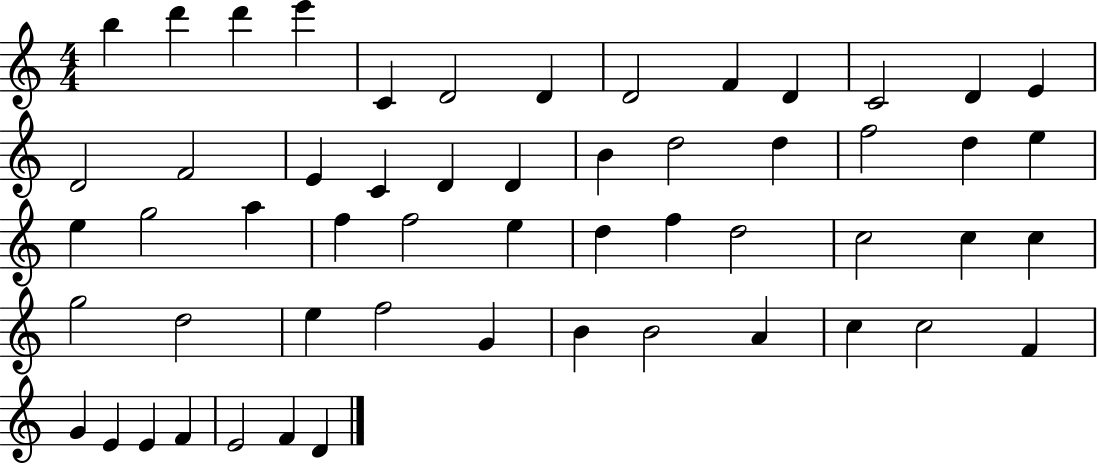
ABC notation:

X:1
T:
M:4/4
L:1/8
K:C
b2 d'2 d'2 e'2 | C2 D4 D2 | D4 F2 D2 | C4 D2 E2 |
D4 F4 | E2 C2 D2 D2 | B2 d4 d2 | f4 d2 e2 |
e2 g4 a2 | f2 f4 e2 | d2 f2 d4 | c4 c2 c2 |
g4 d4 | e2 f4 G2 | B2 B4 A2 | c2 c4 F2 |
G2 E2 E2 F2 | E4 F2 D2 |]